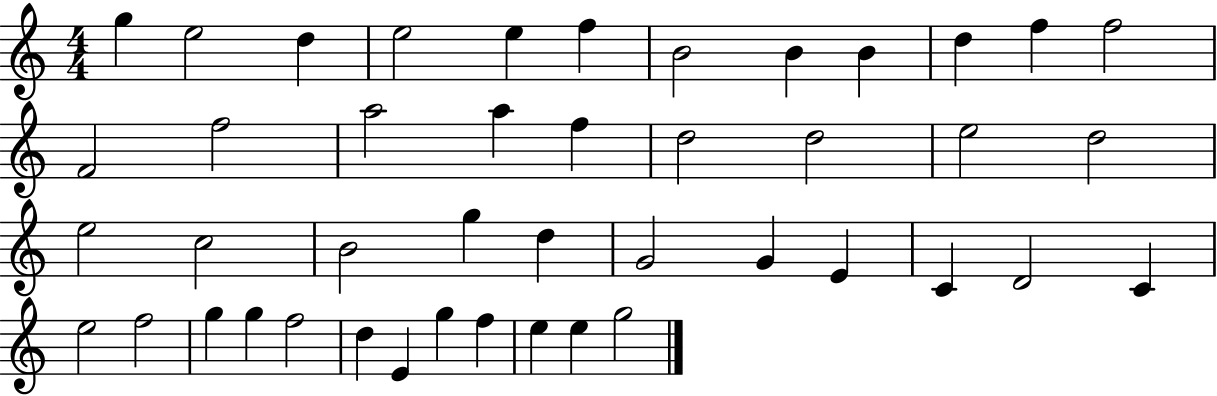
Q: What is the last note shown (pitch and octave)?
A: G5